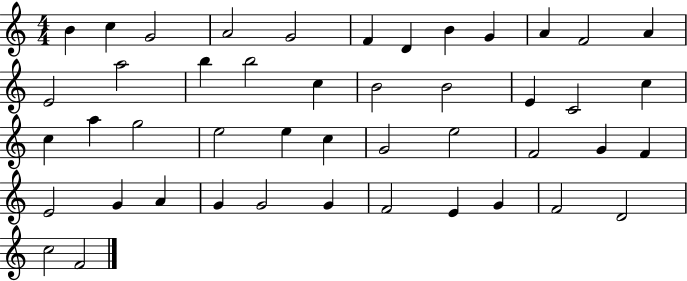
B4/q C5/q G4/h A4/h G4/h F4/q D4/q B4/q G4/q A4/q F4/h A4/q E4/h A5/h B5/q B5/h C5/q B4/h B4/h E4/q C4/h C5/q C5/q A5/q G5/h E5/h E5/q C5/q G4/h E5/h F4/h G4/q F4/q E4/h G4/q A4/q G4/q G4/h G4/q F4/h E4/q G4/q F4/h D4/h C5/h F4/h